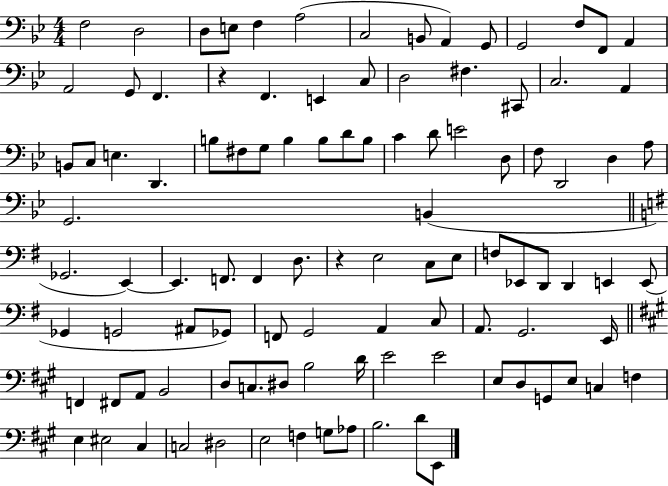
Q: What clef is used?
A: bass